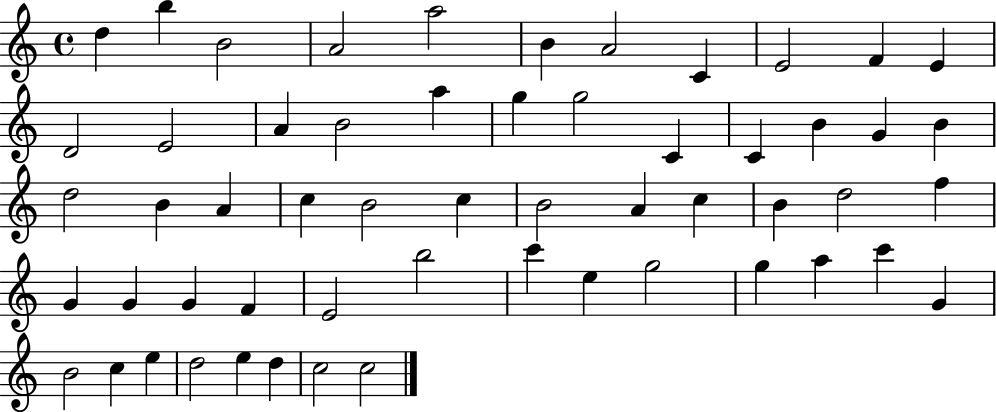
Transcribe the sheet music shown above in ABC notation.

X:1
T:
M:C
L:1/8
K:C
d2 b2 B4 | A4 a4 | B2 A4 C2 | E4 F2 E2 |
D4 E4 | A2 B4 a2 | g2 g4 C2 | C2 B2 G2 B2 |
d4 B2 A2 | c2 B4 c2 | B4 A2 c2 | B2 d4 f2 |
G2 G2 G2 F2 | E4 b4 | c'2 e2 g4 | g2 a2 c'2 G2 |
B4 c2 e2 | d4 e2 d2 | c4 c4 |]